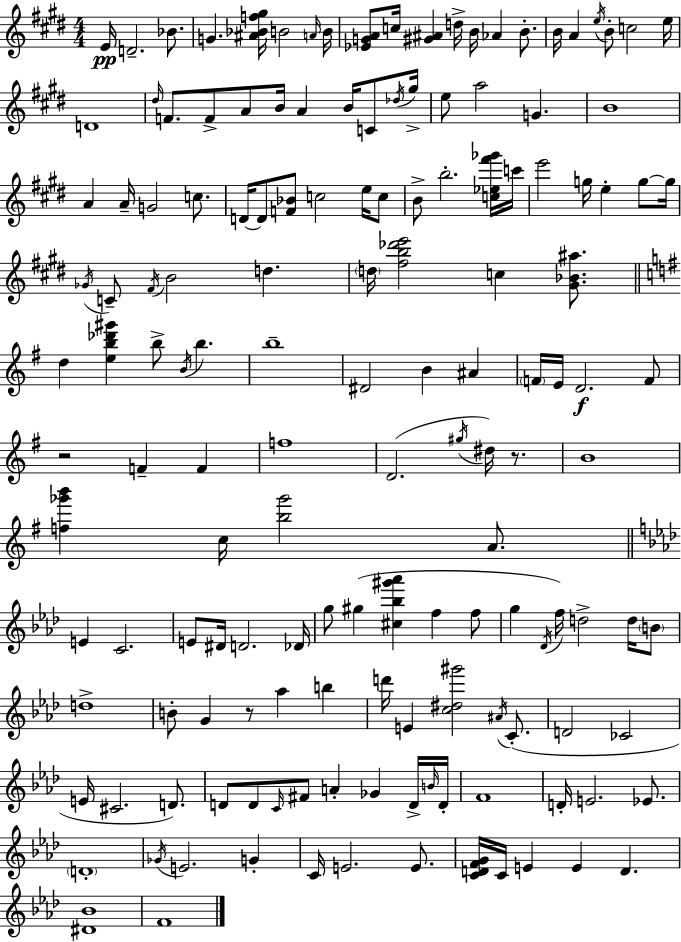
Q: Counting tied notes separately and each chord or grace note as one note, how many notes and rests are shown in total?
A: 150